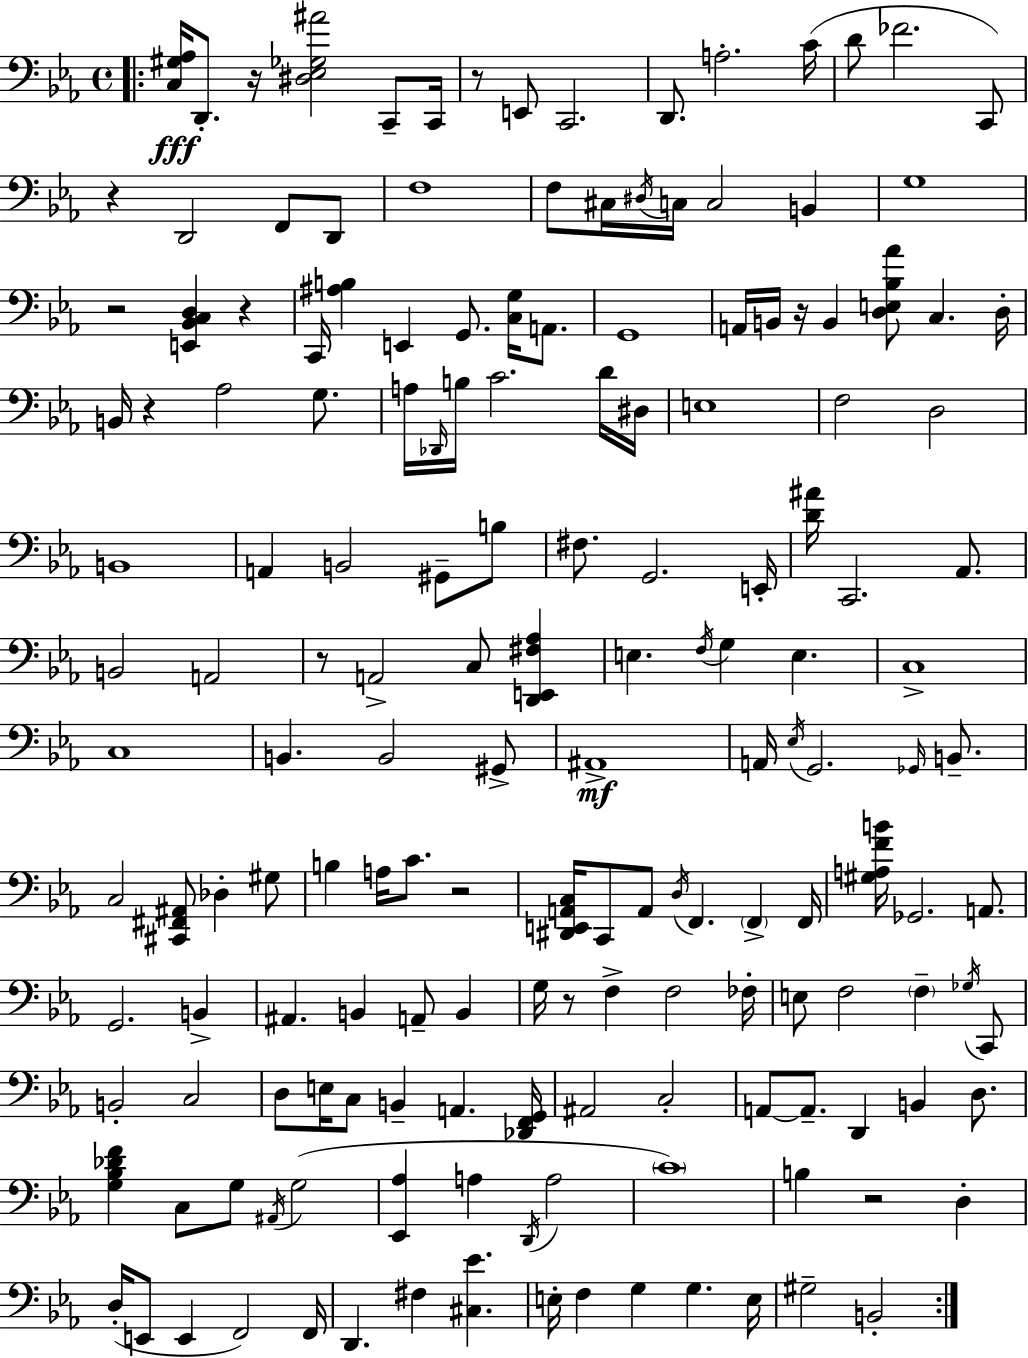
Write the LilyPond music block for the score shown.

{
  \clef bass
  \time 4/4
  \defaultTimeSignature
  \key ees \major
  \repeat volta 2 { \bar ".|:" <c gis aes>16\fff d,8.-. r16 <dis ees ges ais'>2 c,8-- c,16 | r8 e,8 c,2. | d,8. a2.-. c'16( | d'8 fes'2. c,8) | \break r4 d,2 f,8 d,8 | f1 | f8 cis16 \acciaccatura { dis16 } c16 c2 b,4 | g1 | \break r2 <e, bes, c d>4 r4 | c,16 <ais b>4 e,4 g,8. <c g>16 a,8. | g,1 | a,16 b,16 r16 b,4 <d e bes aes'>8 c4. d16-. | \break b,16 r4 aes2 g8. | a16 \grace { des,16 } b16 c'2. d'16 dis16 | e1 | f2 d2 | \break b,1 | a,4 b,2 gis,8-- b8 | fis8. g,2. e,16-. | <d' ais'>16 c,2. aes,8. | \break b,2 a,2 | r8 a,2-> c8 <d, e, fis aes>4 | e4. \acciaccatura { f16 } g4 e4. | c1-> | \break c1 | b,4. b,2 gis,8-> | ais,1->\mf | a,16 \acciaccatura { ees16 } g,2. \grace { ges,16 } b,8.-- | \break c2 <cis, fis, ais,>8 des4-. gis8 | b4 a16 c'8. r2 | <dis, e, a, c>16 c,8 a,8 \acciaccatura { d16 } f,4. \parenthesize f,4-> f,16 | <gis a f' b'>16 ges,2. a,8. | \break g,2. b,4-> | ais,4. b,4 a,8-- b,4 | g16 r8 f4-> f2 fes16-. | e8 f2 \parenthesize f4-- \acciaccatura { ges16 } c,8 | \break b,2-. c2 | d8 e16 c8 b,4-- a,4. <des, f, g,>16 | ais,2 c2-. | a,8~ a,8.-- d,4 b,4 d8. | \break <g bes des' f'>4 c8 g8 \acciaccatura { ais,16 } g2( | <ees, aes>4 a4 \acciaccatura { d,16 } a2 | \parenthesize c'1) | b4 r2 d4-. | \break d16-.( e,8 e,4 f,2) f,16 | d,4. fis4 <cis ees'>4. | e16-. f4 g4 g4. e16 | gis2-- b,2-. | \break }
}